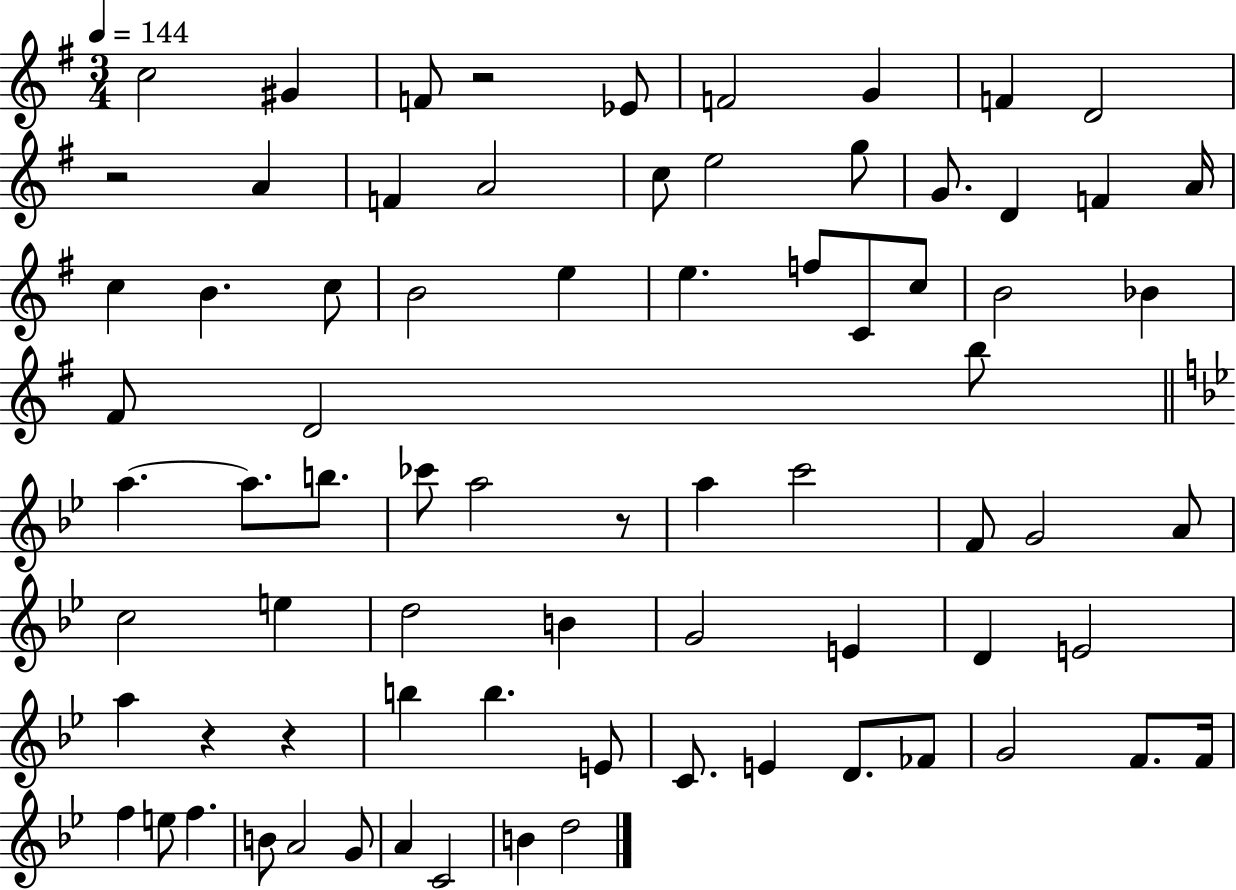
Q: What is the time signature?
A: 3/4